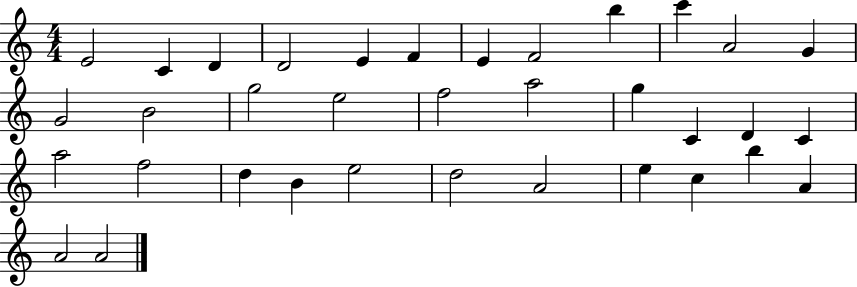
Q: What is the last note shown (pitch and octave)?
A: A4